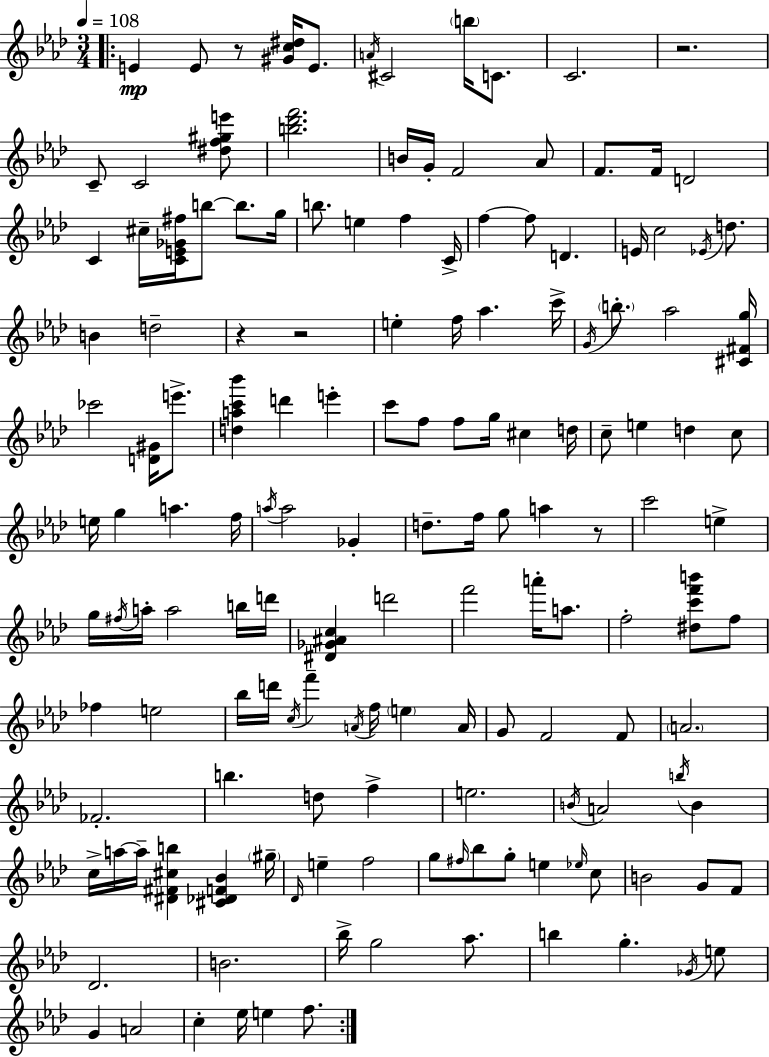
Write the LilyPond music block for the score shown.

{
  \clef treble
  \numericTimeSignature
  \time 3/4
  \key f \minor
  \tempo 4 = 108
  \repeat volta 2 { \bar ".|:" e'4\mp e'8 r8 <gis' c'' dis''>16 e'8. | \acciaccatura { a'16 } cis'2 \parenthesize b''16 c'8. | c'2. | r2. | \break c'8-- c'2 <dis'' f'' gis'' e'''>8 | <b'' des''' f'''>2. | b'16 g'16-. f'2 aes'8 | f'8. f'16 d'2 | \break c'4 cis''16-- <c' e' ges' fis''>16 b''8~ b''8. g''16 | b''8. e''4 f''4 c'16-> | f''4~ f''8 d'4. | e'16 c''2 \acciaccatura { ees'16 } d''8. | \break b'4 d''2-- | r4 r2 | e''4-. f''16 aes''4. c'''16-> | \acciaccatura { g'16 } \parenthesize b''8.-. aes''2 <cis' fis' g''>16 | \break ces'''2 <d' gis'>16 e'''8.-> | <d'' a'' c''' bes'''>4 d'''4 e'''4-. | c'''8 f''8 f''8 g''16 cis''4 d''16 | c''8-- e''4 d''4 c''8 | \break e''16 g''4 a''4. f''16 | \acciaccatura { a''16 } a''2 ges'4-. | d''8.-- f''16 g''8 a''4 r8 | c'''2 e''4-> | \break g''16 \acciaccatura { fis''16 } a''16-. a''2 b''16 d'''16 | <dis' ges' ais' c''>4 d'''2 | f'''2 a'''16-. a''8. | f''2-. <dis'' c''' f''' b'''>8 f''8 | \break fes''4 e''2 | bes''16 d'''16 \acciaccatura { c''16 } f'''4-- \acciaccatura { a'16 } f''16 \parenthesize e''4 a'16 | g'8 f'2 f'8 | \parenthesize a'2. | \break fes'2.-. | b''4. d''8 f''4-> | e''2. | \acciaccatura { b'16 } a'2 \acciaccatura { b''16 } b'4 | \break c''16-> a''16~ a''16-- <dis' fis' cis'' b''>4 <cis' des' f' bes'>4 \parenthesize gis''16-- | \grace { des'16 } e''4-- f''2 | g''8 \grace { fis''16 } bes''8 g''8-. e''4 \grace { ees''16 } c''8 | b'2 g'8 f'8 | \break des'2. | b'2. | bes''16-> g''2 aes''8. | b''4 g''4.-. \acciaccatura { ges'16 } e''8 | \break g'4 a'2 | c''4-. ees''16 e''4 f''8. | }
}